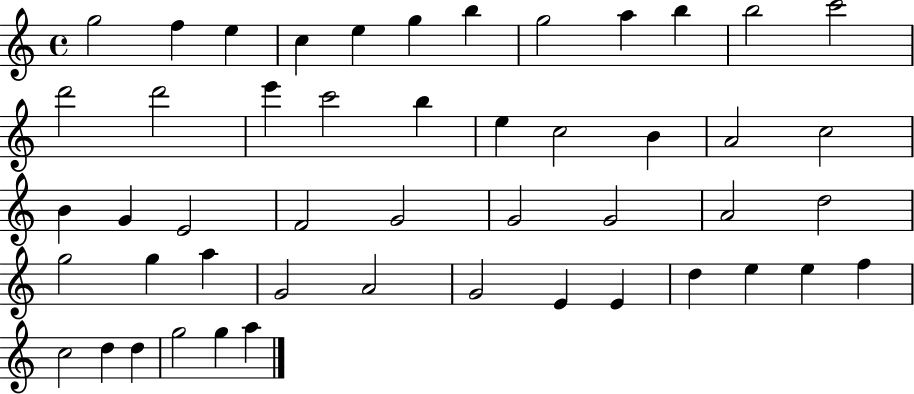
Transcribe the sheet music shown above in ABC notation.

X:1
T:
M:C
L:1/8
K:C
g4 f2 e2 | c2 e2 g2 b2 | g4 a2 b2 | b4 c'4 |
d'4 d'4 | e'2 c'4 b2 | e2 c4 B2 | A4 c4 |
B2 G2 E4 | F4 G4 | G4 G4 | A4 d4 |
g4 g2 a2 | G4 A4 | G4 E2 E2 | d2 e2 e2 f2 |
c4 d2 d2 | g4 g2 a2 |]